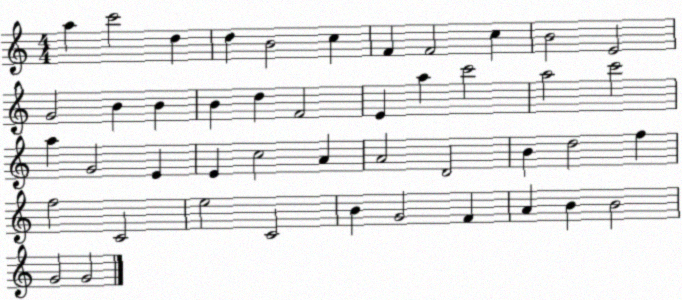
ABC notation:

X:1
T:
M:4/4
L:1/8
K:C
a2 c'4 d2 | d2 B4 c2 | F2 F4 c2 | B4 E4 |
G4 B2 B2 | B2 d2 F4 | E2 a2 c'4 | a4 c'4 |
a2 G4 E2 | E2 c4 A2 | A4 D4 | B2 d4 f2 |
f4 C4 | e4 C4 | B2 G4 F2 | A2 B2 B4 |
G4 G4 |]